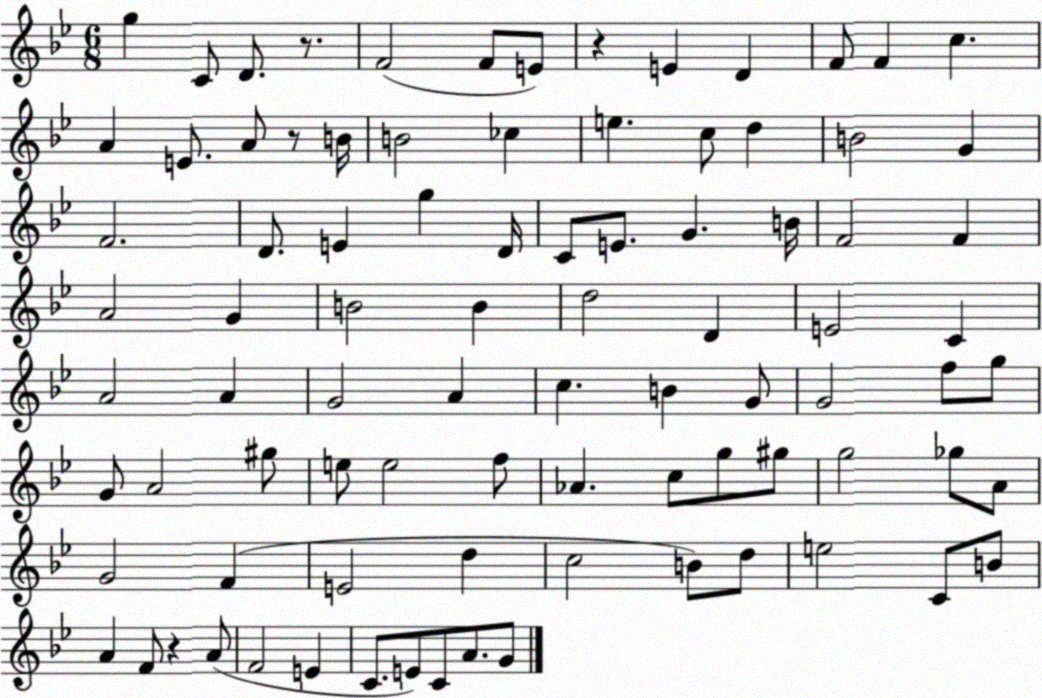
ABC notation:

X:1
T:
M:6/8
L:1/8
K:Bb
g2 C D3/2 z3/2 | (F4 F =E) | z2 =E2 D2 | F F2 c3 |
A2 =E3/2 A z =B/2 | =B4 _c2 | =e3 c d2 | =B4 G2 |
F6 | D3/2 =E2 g2 D/2 | C =E3/2 G3 =B/2 | F4 F2 |
A4 G2 | =B4 =B2 | d4 D2 | =E4 C2 |
A4 A2 | G4 A2 | c3 =B2 G | G4 f g |
G A4 ^g | =e =e4 f | _A3 c g ^g | g4 _g A |
G4 (F2 | =E4 d2 | c4 =B) d | =e4 C =B |
A2 F z2 (A | F4 =E2 | C3/2 =E) C A3/2 G |]